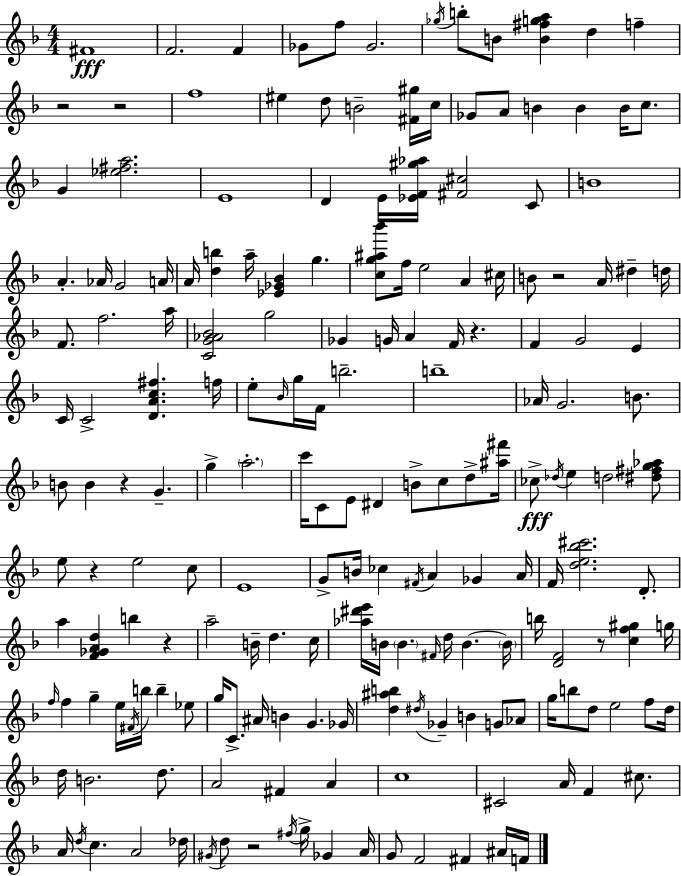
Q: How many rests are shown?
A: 9